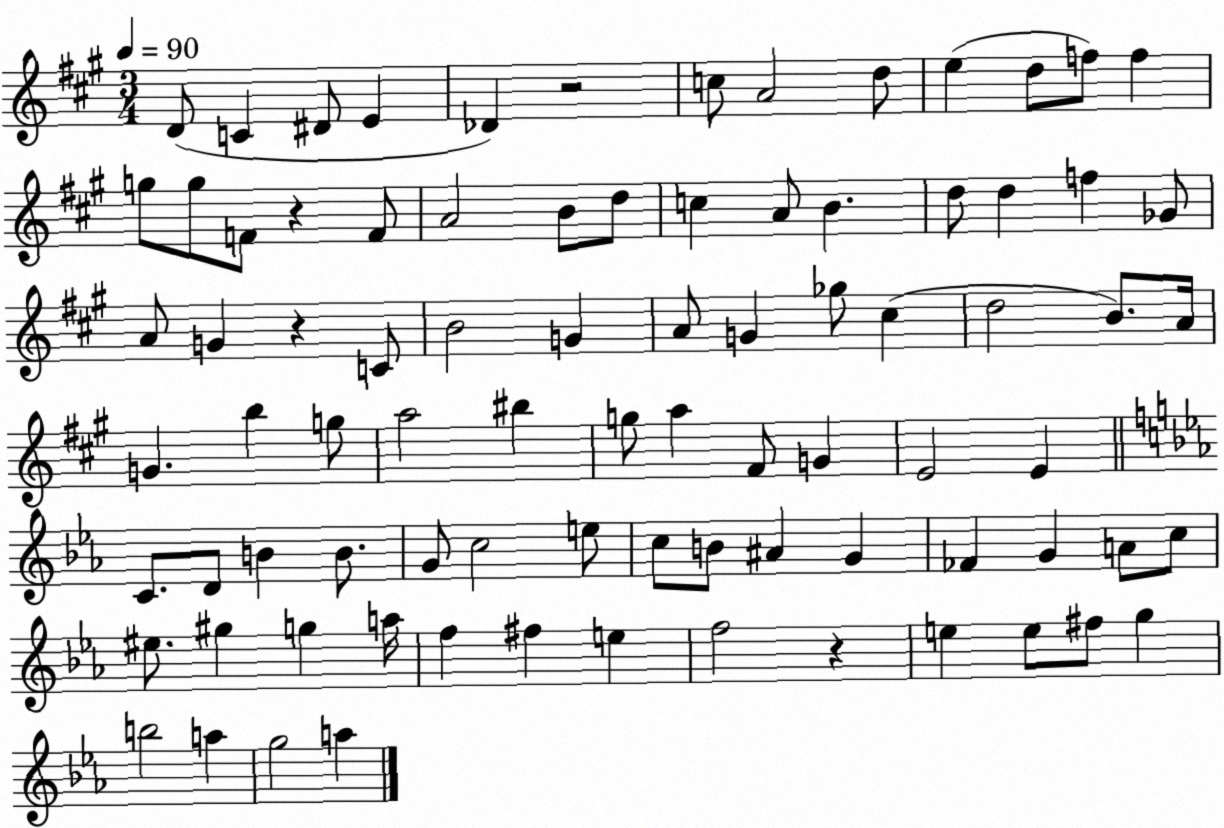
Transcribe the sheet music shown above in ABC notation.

X:1
T:
M:3/4
L:1/8
Q:1/4=90
K:A
(D =C2 ^D E2 | _D2) z4 | =c A4 d | (e2 d =f) =f2 |
=g =g =F z2 =F | A4 B d | =c2 A B3 | d d2 =f2 _G |
A =G2 z2 =C | B4 =G2 | A =G2 _g (c2 | d4 B3/2) A/2 |
=G3 b2 =g | a4 ^b2 | =g a2 F =G2 | E4 E2 ||
K:Eb
C3/2 D =B2 =B3/2 | G c4 =e | c =B ^A2 G2 | _F2 G2 =A c |
^e3/2 ^g2 =g2 =a/2 | f2 ^f2 =e2 | f4 z2 | =e2 =e ^f g2 |
=b4 =a2 | g4 =a2 |]